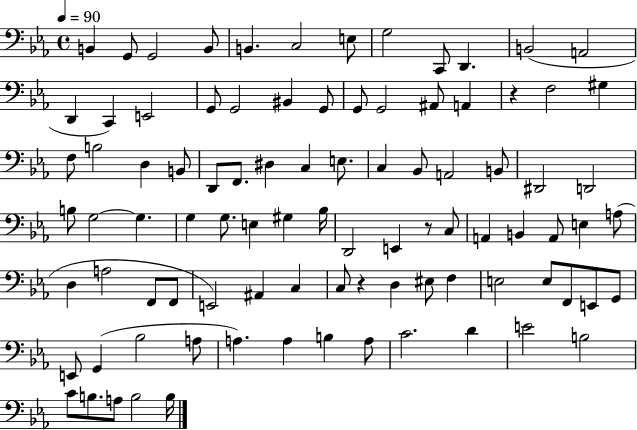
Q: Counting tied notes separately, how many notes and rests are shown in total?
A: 92